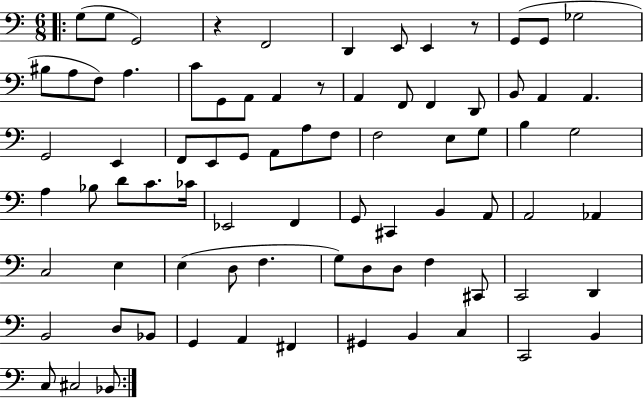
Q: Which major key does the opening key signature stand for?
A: C major